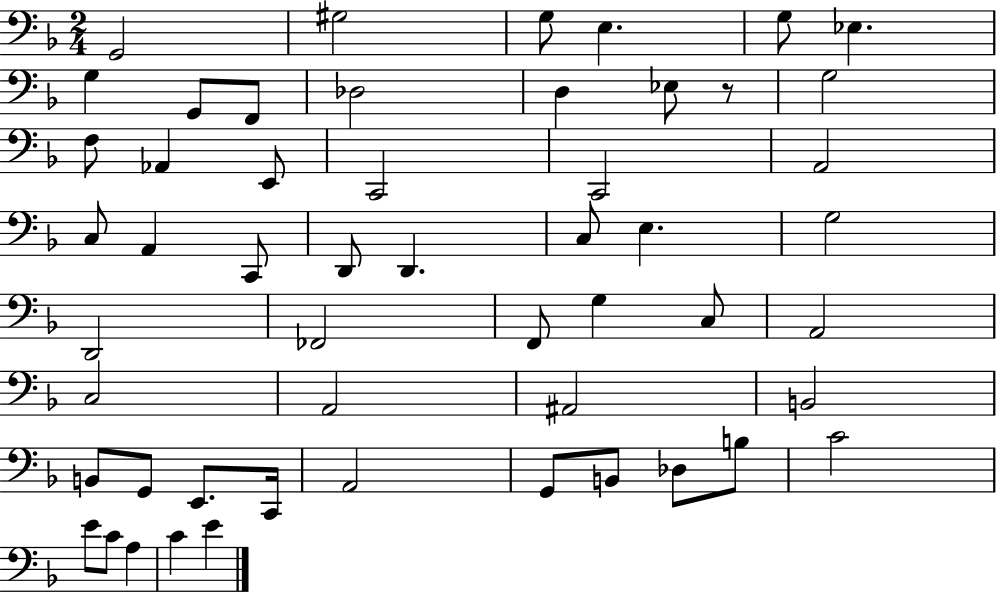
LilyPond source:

{
  \clef bass
  \numericTimeSignature
  \time 2/4
  \key f \major
  g,2 | gis2 | g8 e4. | g8 ees4. | \break g4 g,8 f,8 | des2 | d4 ees8 r8 | g2 | \break f8 aes,4 e,8 | c,2 | c,2 | a,2 | \break c8 a,4 c,8 | d,8 d,4. | c8 e4. | g2 | \break d,2 | fes,2 | f,8 g4 c8 | a,2 | \break c2 | a,2 | ais,2 | b,2 | \break b,8 g,8 e,8. c,16 | a,2 | g,8 b,8 des8 b8 | c'2 | \break e'8 c'8 a4 | c'4 e'4 | \bar "|."
}